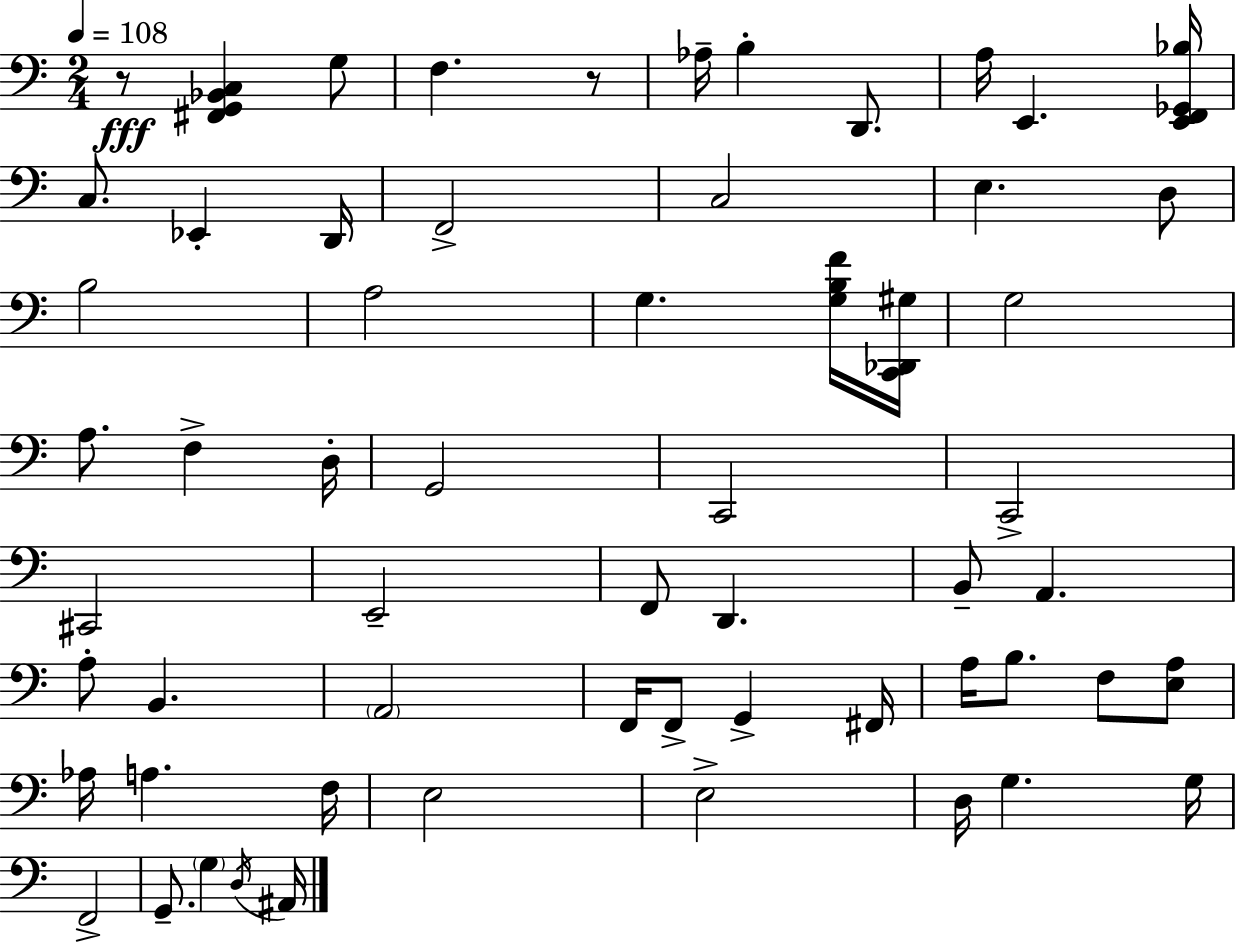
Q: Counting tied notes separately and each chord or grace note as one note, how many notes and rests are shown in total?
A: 60